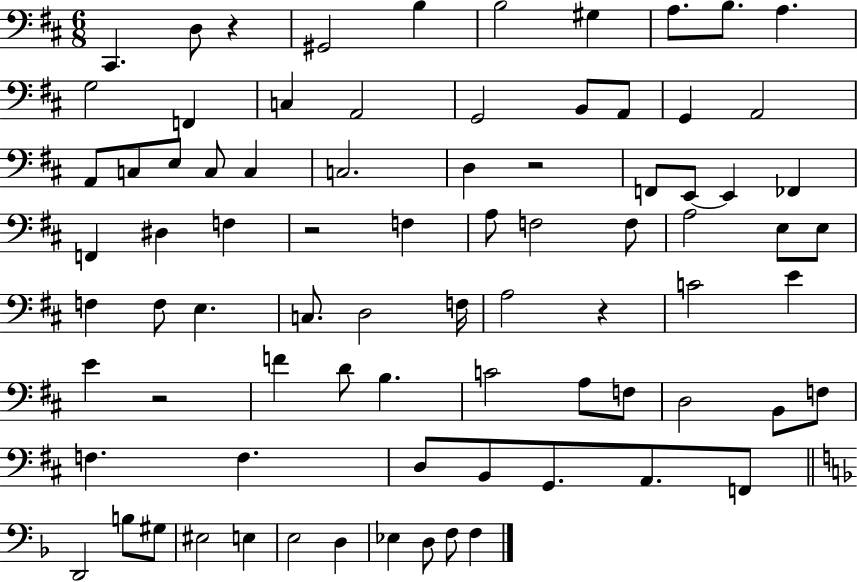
C#2/q. D3/e R/q G#2/h B3/q B3/h G#3/q A3/e. B3/e. A3/q. G3/h F2/q C3/q A2/h G2/h B2/e A2/e G2/q A2/h A2/e C3/e E3/e C3/e C3/q C3/h. D3/q R/h F2/e E2/e E2/q Fb2/q F2/q D#3/q F3/q R/h F3/q A3/e F3/h F3/e A3/h E3/e E3/e F3/q F3/e E3/q. C3/e. D3/h F3/s A3/h R/q C4/h E4/q E4/q R/h F4/q D4/e B3/q. C4/h A3/e F3/e D3/h B2/e F3/e F3/q. F3/q. D3/e B2/e G2/e. A2/e. F2/e D2/h B3/e G#3/e E#3/h E3/q E3/h D3/q Eb3/q D3/e F3/e F3/q